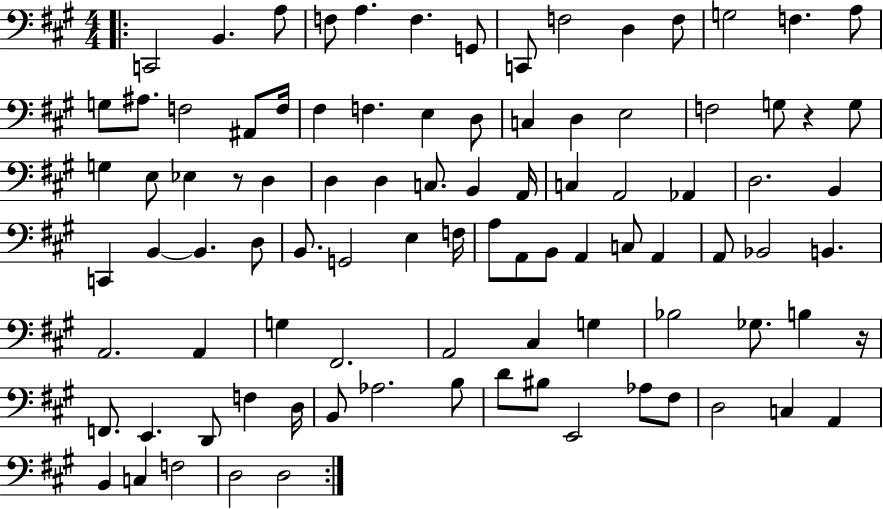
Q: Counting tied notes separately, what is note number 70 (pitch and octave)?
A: B3